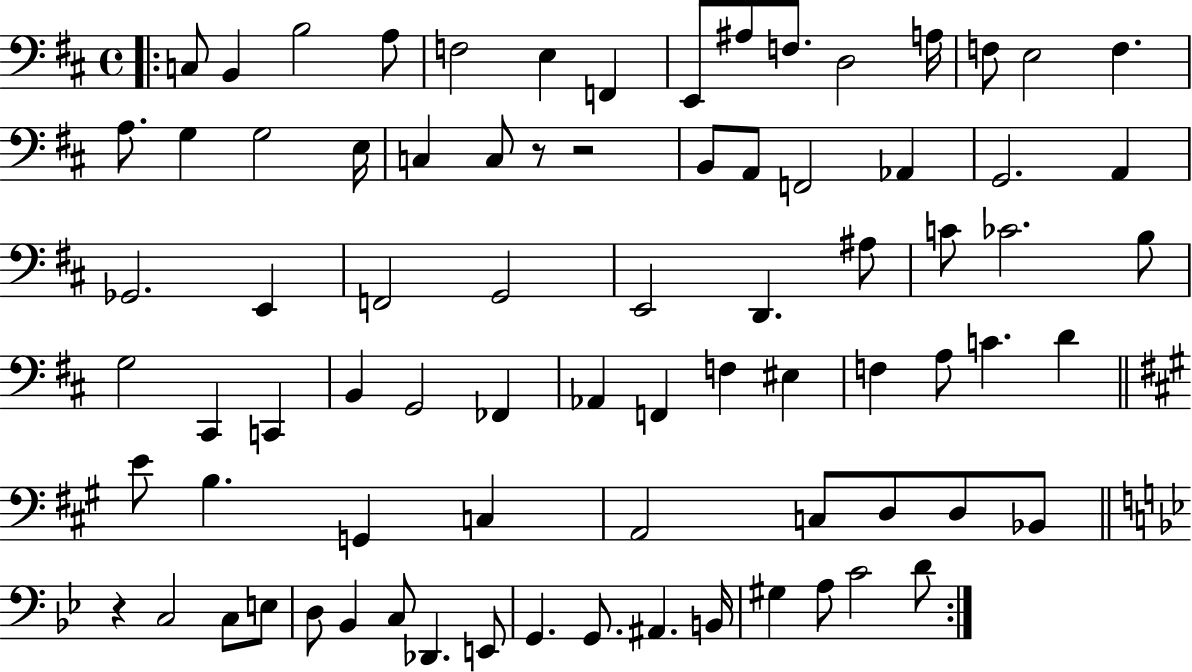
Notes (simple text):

C3/e B2/q B3/h A3/e F3/h E3/q F2/q E2/e A#3/e F3/e. D3/h A3/s F3/e E3/h F3/q. A3/e. G3/q G3/h E3/s C3/q C3/e R/e R/h B2/e A2/e F2/h Ab2/q G2/h. A2/q Gb2/h. E2/q F2/h G2/h E2/h D2/q. A#3/e C4/e Cb4/h. B3/e G3/h C#2/q C2/q B2/q G2/h Fb2/q Ab2/q F2/q F3/q E#3/q F3/q A3/e C4/q. D4/q E4/e B3/q. G2/q C3/q A2/h C3/e D3/e D3/e Bb2/e R/q C3/h C3/e E3/e D3/e Bb2/q C3/e Db2/q. E2/e G2/q. G2/e. A#2/q. B2/s G#3/q A3/e C4/h D4/e